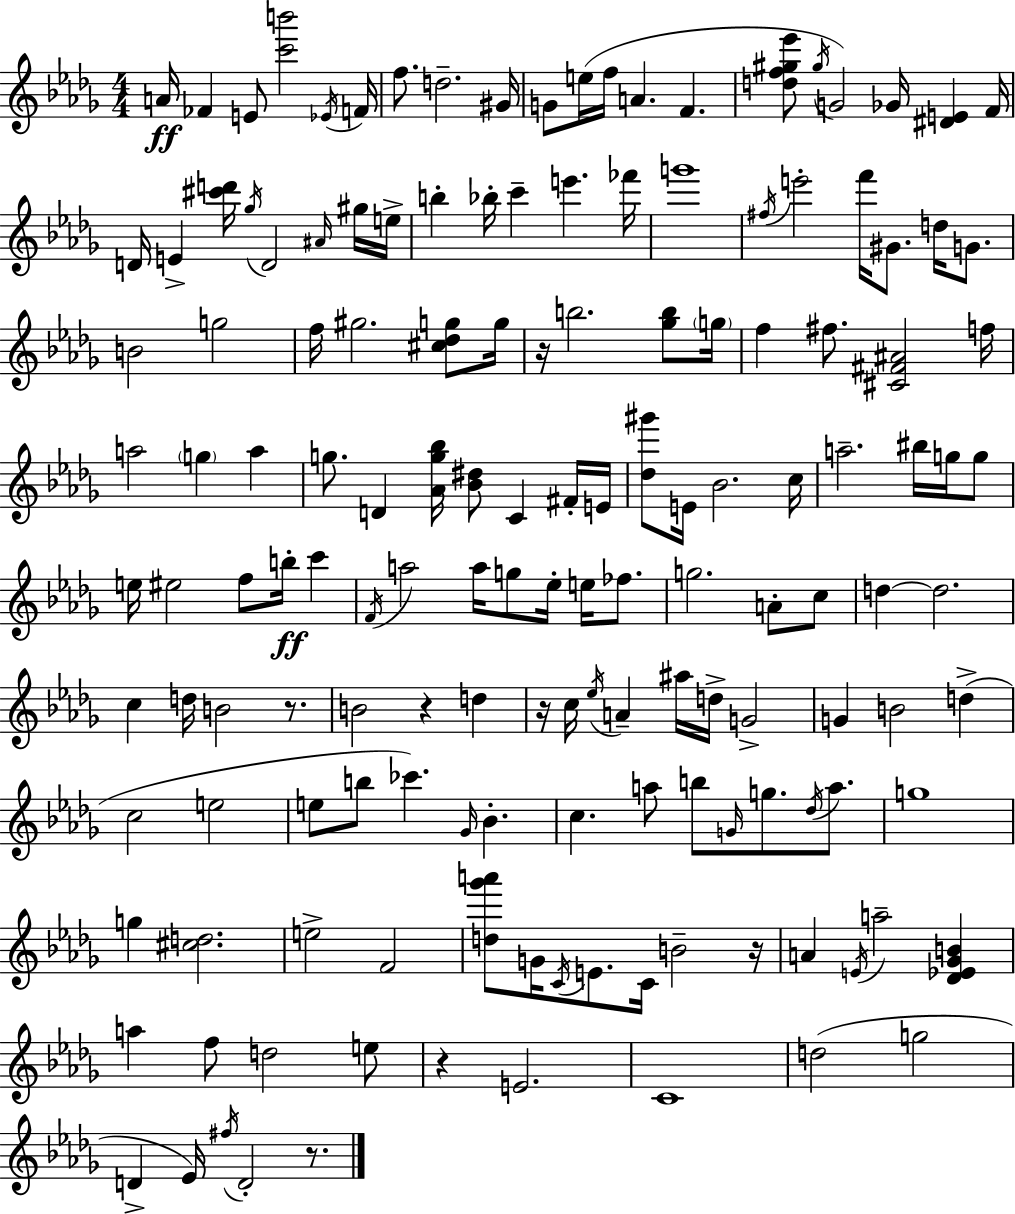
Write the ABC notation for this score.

X:1
T:
M:4/4
L:1/8
K:Bbm
!ff!=A/2 _F2 =E [c'=b']4 {/_E/2} =F/2 | f3/2 !tenuto!=d6 ^G/2 | =G (=e/2 f/2 =A3 F3 | [=df^ge'] {/^g/2} =G4) _G/2 [^D=E]2 F/2 |
=D/2 !accent!=E2 [^c'=d']/2 {/g/2} =D4 {^A/2} ^g/2 !accent!=e/2 | .=b2 ._b/2 !tenuto!c'2 =e'3 _f'/2 | =g'8 | {/^f/2} .=e'4 =f'/2 ^G3/2 =d/2 =G3/2 |
=B4 =g4 | f/2 ^g6 [^cd=g] =g/2 | z/2 =b6 [g=b] =g/2 | f2 ^f3/2 [^C^F^A]4 =f/2 |
=a4 =g2 =a2 | =g3/2 =D2 [A=gb]/2 [B^d] C2 .^F/2 =E/2 | [d^g'] =E/2 B6 c/2 | !tenuto!=a6 ^b/2 =g/2 =g |
=e/2 ^e4 f !ff!.=b/2 c'2 | {/F/2} =a4 =a/2 =g .e/2 =e/2 _f3/2 | =g6 .=A c | =d2- =d6 |
c2 =d/2 =B4 z3/2 | =B4 z2 =d2 | z/2 c/2 {/e/2} !tenuto!=A2 ^a/2 !accent!=d/2 !accent!=G4 | =G2 =B4 (!accent!=d2 |
c4 =e4 | =e =b _c'3) {G/2} ._B3 | c3 =a =b {=G/2} =g3/2 {/d/2} =a3/2 | =g8 |
=g2 [^c=d]6 | !accent!=e4 F4 | [=dg'=a'] =G/2 {/C/2} =E3/2 C/2 !tenuto!=B4 z/2 | =A2 {/=E/2} !tenuto!=a4 [D_EG=B]2 |
=a2 f =d4 =e | z2 =E6 | C8 | (=d4 =g4 |
!accent!=D2 E/2) {/^f/2} .=D4 z3/2 |]